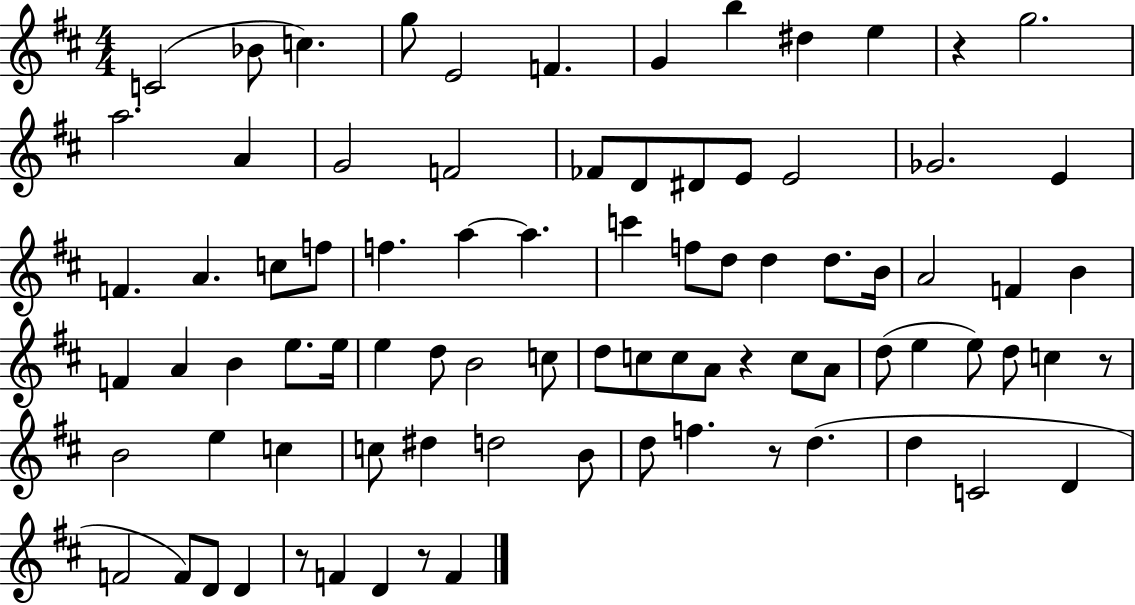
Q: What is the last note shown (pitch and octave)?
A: F4